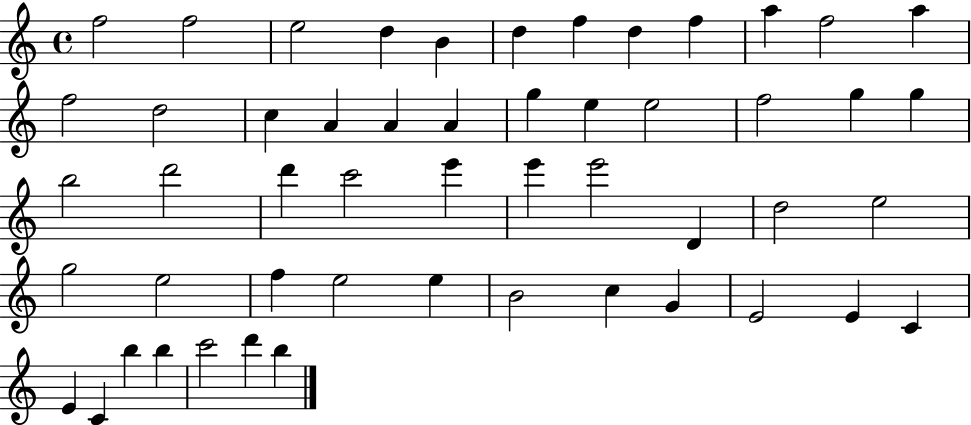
F5/h F5/h E5/h D5/q B4/q D5/q F5/q D5/q F5/q A5/q F5/h A5/q F5/h D5/h C5/q A4/q A4/q A4/q G5/q E5/q E5/h F5/h G5/q G5/q B5/h D6/h D6/q C6/h E6/q E6/q E6/h D4/q D5/h E5/h G5/h E5/h F5/q E5/h E5/q B4/h C5/q G4/q E4/h E4/q C4/q E4/q C4/q B5/q B5/q C6/h D6/q B5/q